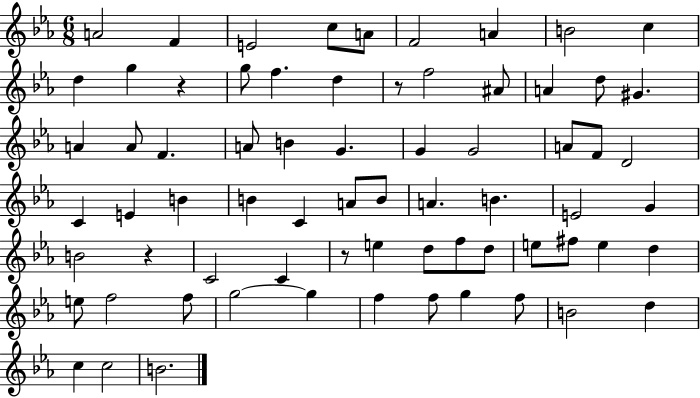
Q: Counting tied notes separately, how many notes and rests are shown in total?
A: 70